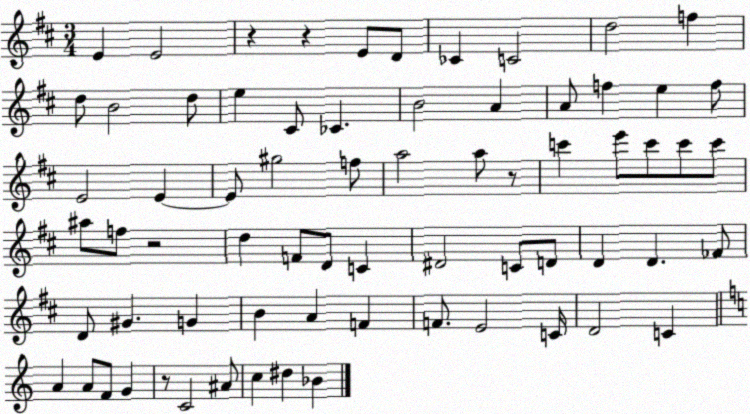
X:1
T:
M:3/4
L:1/8
K:D
E2 E4 | z2 z2 E D | _C2 =C4 | d4 =f2 |
d B4 d | e2 C _C3 | B4 A2 | A =f2 e2 =f |
E4 E2- | E ^g4 =f | a4 a z | =c'2 e' =c' =c' =c' |
^a =f z4 | d2 =F D =C2 | ^D4 =C =D | D2 D3 _F |
D ^G3 =G2 | B2 A2 =F2 | =F3/2 E4 =C/2 | D4 =C2 ||
K:Am
A2 A F G2 | z C4 ^A | c2 ^d2 _B2 |]